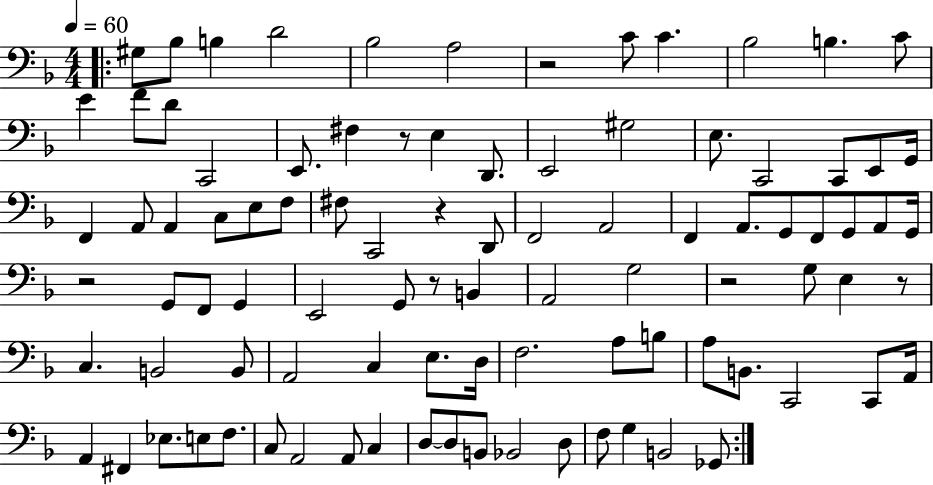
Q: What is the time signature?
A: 4/4